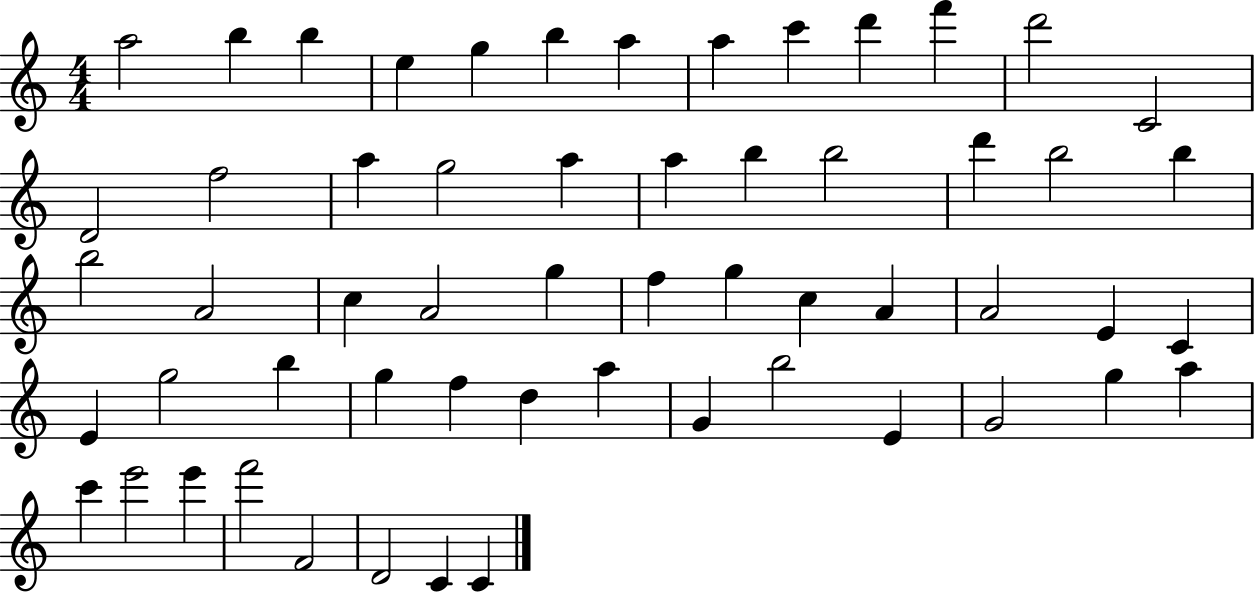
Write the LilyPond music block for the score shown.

{
  \clef treble
  \numericTimeSignature
  \time 4/4
  \key c \major
  a''2 b''4 b''4 | e''4 g''4 b''4 a''4 | a''4 c'''4 d'''4 f'''4 | d'''2 c'2 | \break d'2 f''2 | a''4 g''2 a''4 | a''4 b''4 b''2 | d'''4 b''2 b''4 | \break b''2 a'2 | c''4 a'2 g''4 | f''4 g''4 c''4 a'4 | a'2 e'4 c'4 | \break e'4 g''2 b''4 | g''4 f''4 d''4 a''4 | g'4 b''2 e'4 | g'2 g''4 a''4 | \break c'''4 e'''2 e'''4 | f'''2 f'2 | d'2 c'4 c'4 | \bar "|."
}